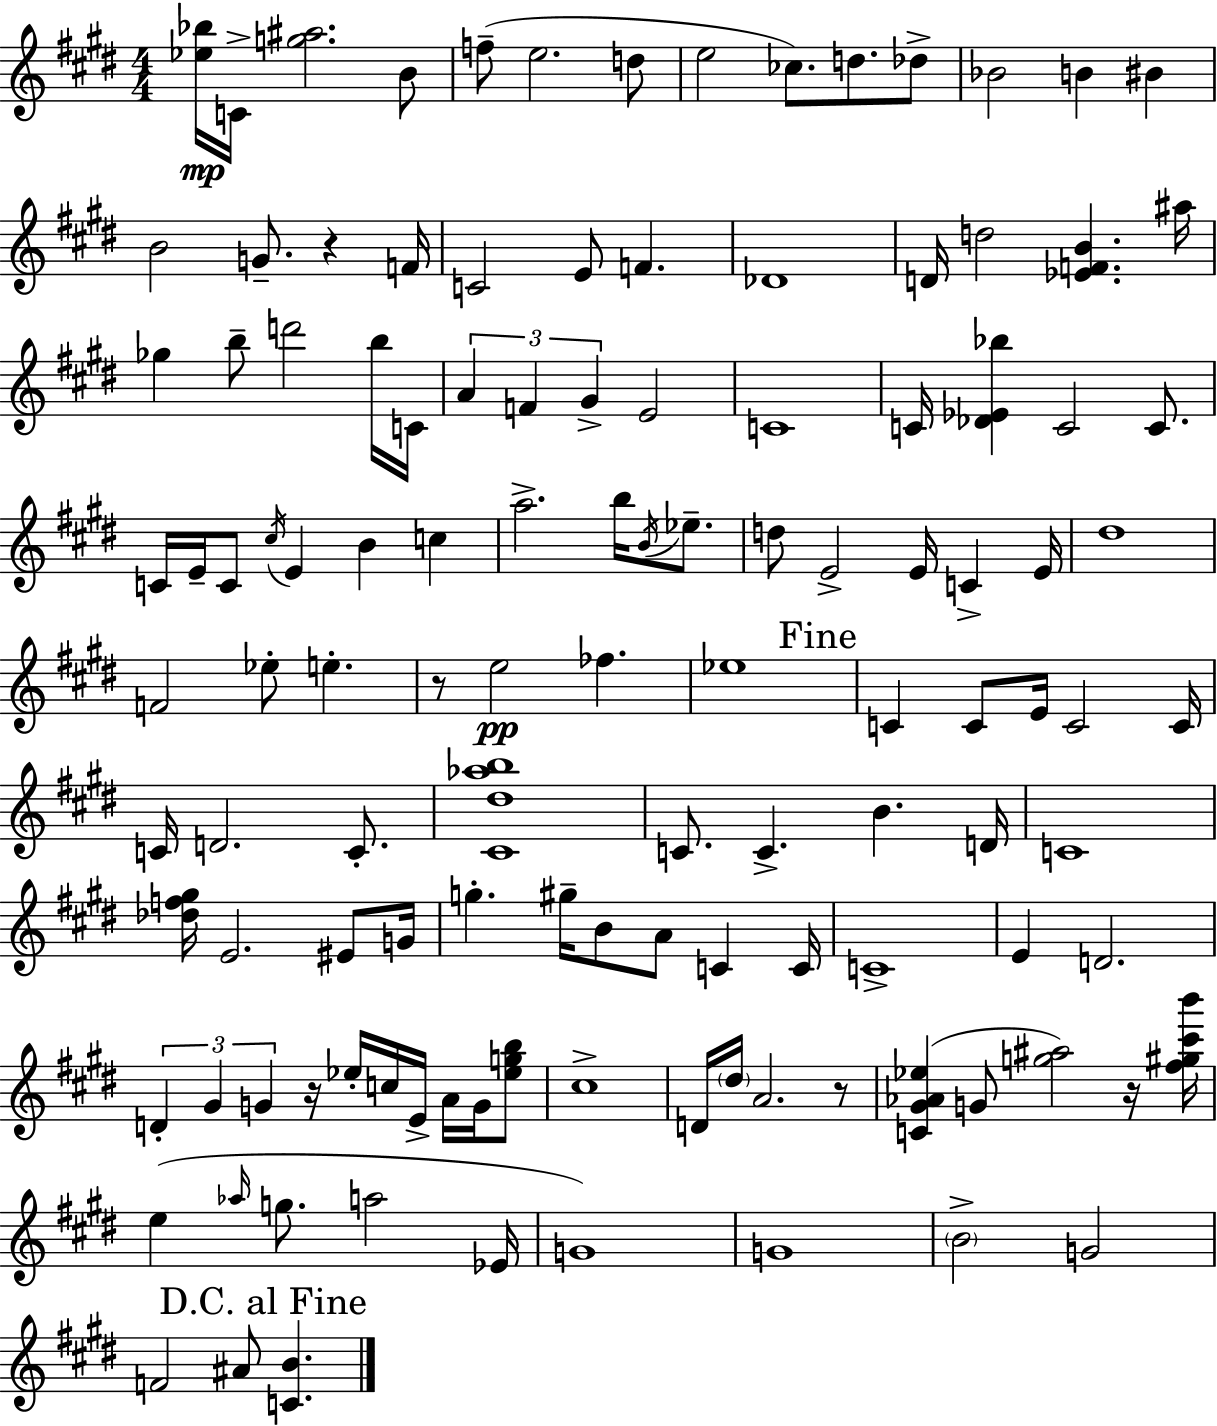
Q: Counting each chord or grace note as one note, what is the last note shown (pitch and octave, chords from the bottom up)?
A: [C4,B4]